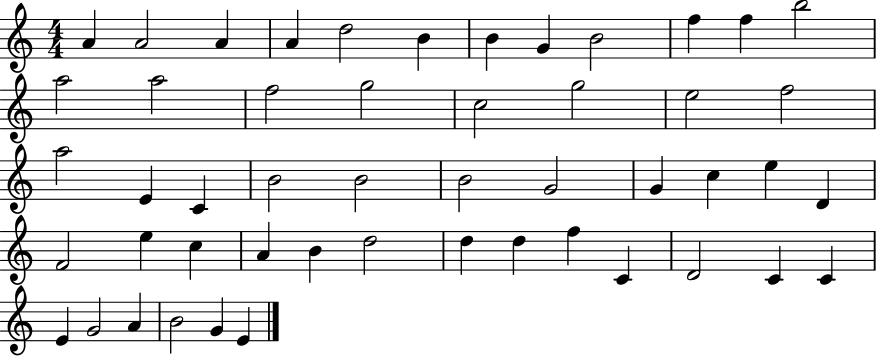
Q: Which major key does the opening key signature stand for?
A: C major